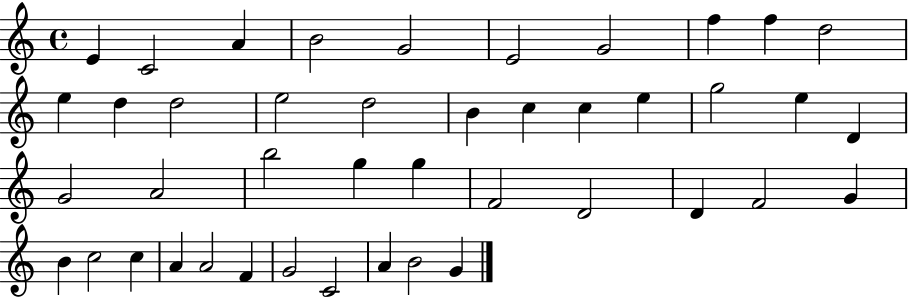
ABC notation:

X:1
T:
M:C
L:1/8
K:C
E2 C4 A2 | B4 G4 | E4 G4 | f2 f2 d4 |
e2 d2 d4 | e4 d4 | B2 c2 c2 e2 | g4 e2 D2 |
G4 A4 | b4 g2 g2 | F4 D4 | D2 F4 G2 |
B2 c4 c2 | A2 A4 F2 | G4 C4 | A2 B4 G2 |]